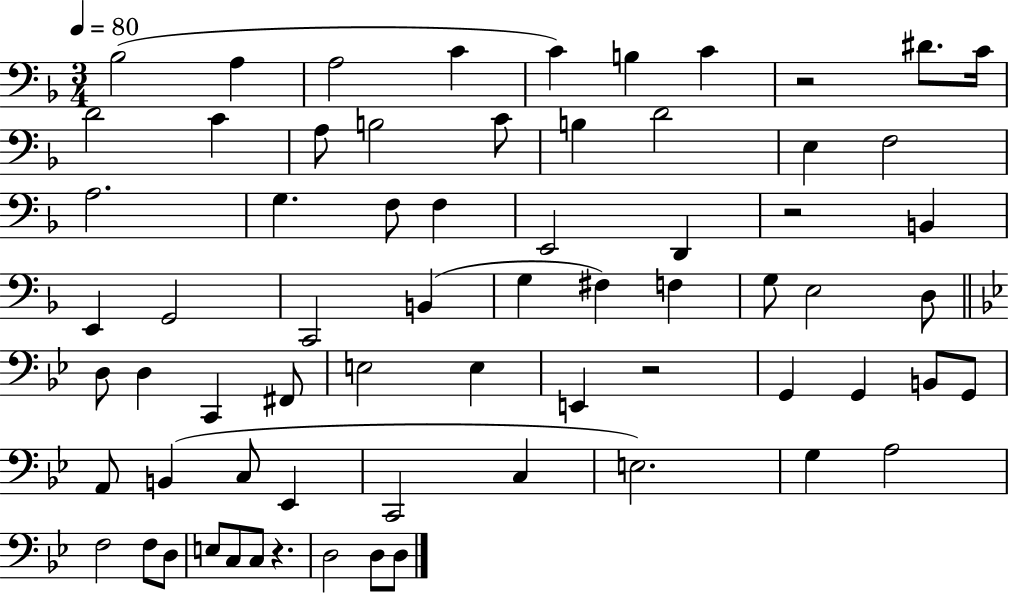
X:1
T:
M:3/4
L:1/8
Q:1/4=80
K:F clef=bass
(B,4 A,2 | A,4 C2 | C2) =B,2 C2 | z4 ^D3/2 C/2 |
D4 C2 | A, =B,4 C | =B,2 D4 | E,2 F,4 |
A,6 | G,3 F, F,2 | E,,4 D,,2 | z4 =B,,2 |
E,,2 G,,4 | C,,4 (=B,,2 | G,2 ^F,2) =F,2 | G, E,4 D, ||
K:Bb clef=bass
D, D,2 C,,2 ^F,, | =E,4 =E,2 | =E,,2 z4 | G,,2 G,,2 =B,, G,, |
A,, (=B,,2 C, E,,2 | C,,4 C,2 | =E,6) | G,2 A,4 |
F,4 F, D, | =E, C, C, z3 | D,4 D, D, |]